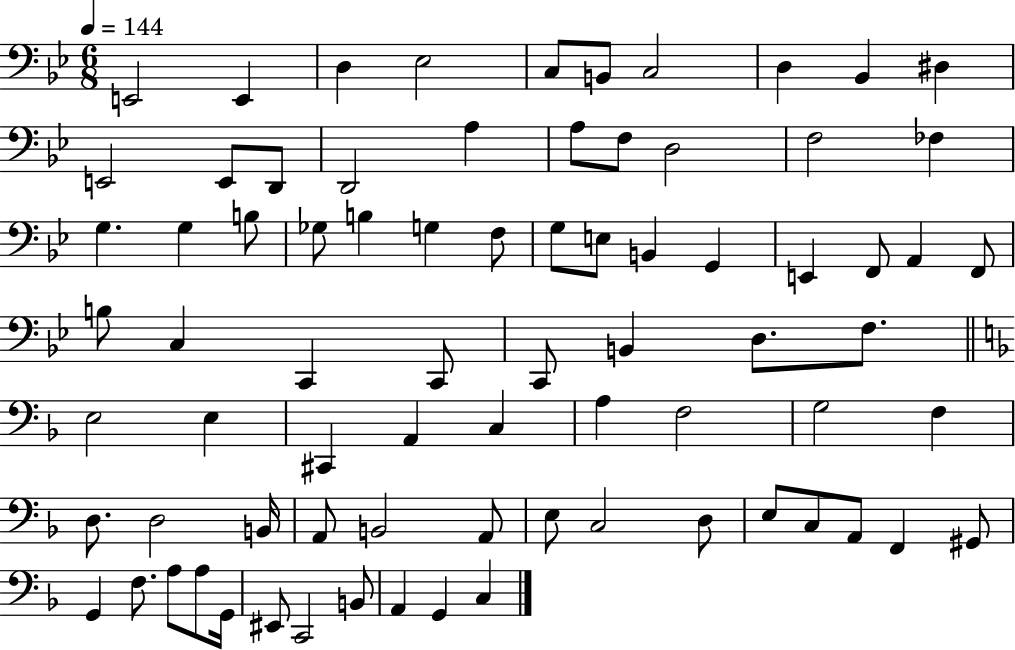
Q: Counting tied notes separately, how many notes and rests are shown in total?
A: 77